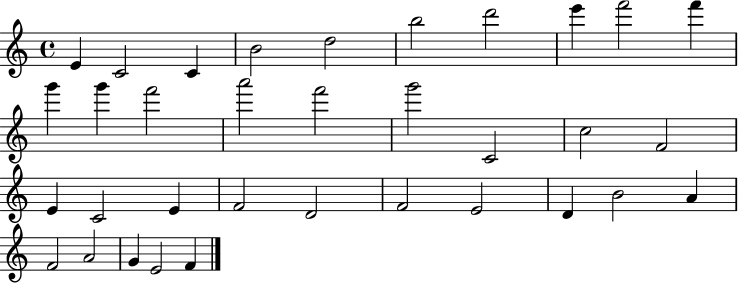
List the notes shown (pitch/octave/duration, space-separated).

E4/q C4/h C4/q B4/h D5/h B5/h D6/h E6/q F6/h F6/q G6/q G6/q F6/h A6/h F6/h G6/h C4/h C5/h F4/h E4/q C4/h E4/q F4/h D4/h F4/h E4/h D4/q B4/h A4/q F4/h A4/h G4/q E4/h F4/q